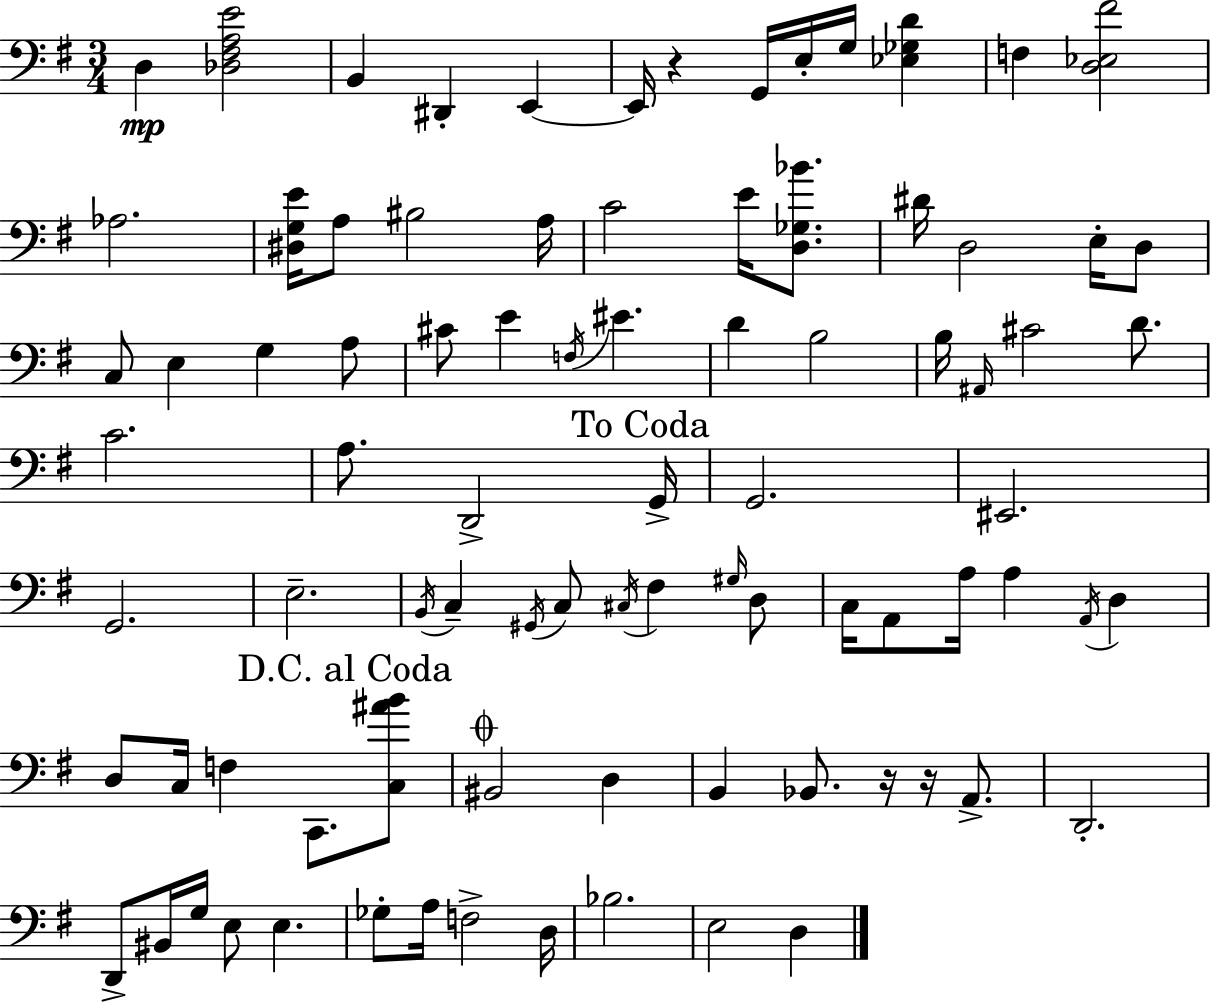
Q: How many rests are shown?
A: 3